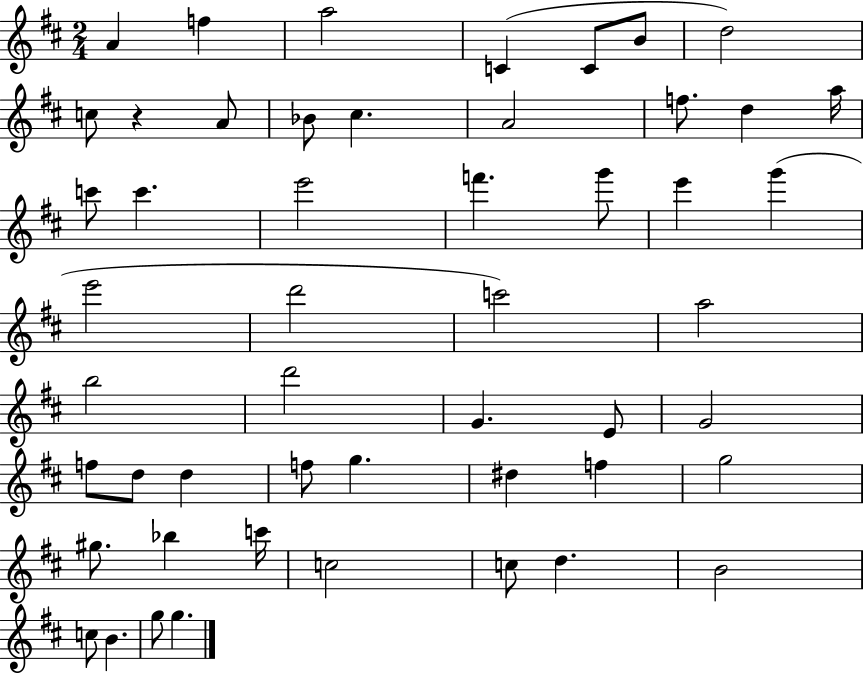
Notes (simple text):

A4/q F5/q A5/h C4/q C4/e B4/e D5/h C5/e R/q A4/e Bb4/e C#5/q. A4/h F5/e. D5/q A5/s C6/e C6/q. E6/h F6/q. G6/e E6/q G6/q E6/h D6/h C6/h A5/h B5/h D6/h G4/q. E4/e G4/h F5/e D5/e D5/q F5/e G5/q. D#5/q F5/q G5/h G#5/e. Bb5/q C6/s C5/h C5/e D5/q. B4/h C5/e B4/q. G5/e G5/q.